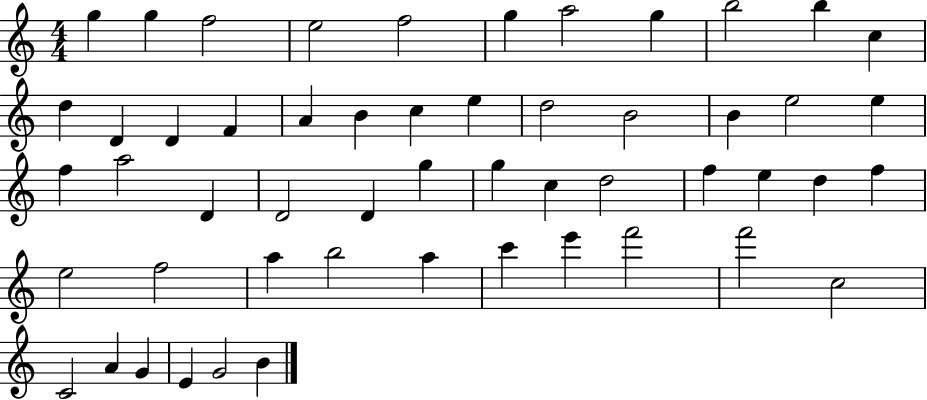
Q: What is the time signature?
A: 4/4